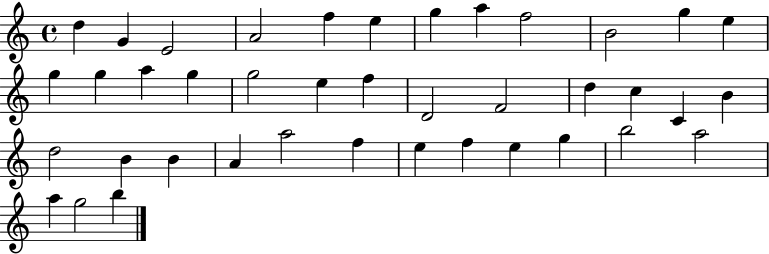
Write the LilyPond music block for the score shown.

{
  \clef treble
  \time 4/4
  \defaultTimeSignature
  \key c \major
  d''4 g'4 e'2 | a'2 f''4 e''4 | g''4 a''4 f''2 | b'2 g''4 e''4 | \break g''4 g''4 a''4 g''4 | g''2 e''4 f''4 | d'2 f'2 | d''4 c''4 c'4 b'4 | \break d''2 b'4 b'4 | a'4 a''2 f''4 | e''4 f''4 e''4 g''4 | b''2 a''2 | \break a''4 g''2 b''4 | \bar "|."
}